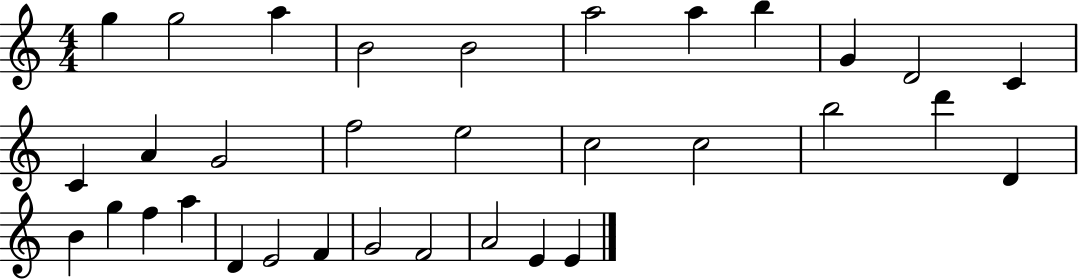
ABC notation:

X:1
T:
M:4/4
L:1/8
K:C
g2 g4 a2 | B4 B4 | a4 a2 b2 | G2 D4 C2 |
C2 A2 G4 | f4 e4 | c4 c4 | b4 d'2 D2 |
B2 g2 f2 a2 | D2 E4 F2 | G4 F4 | A4 E2 E2 |]